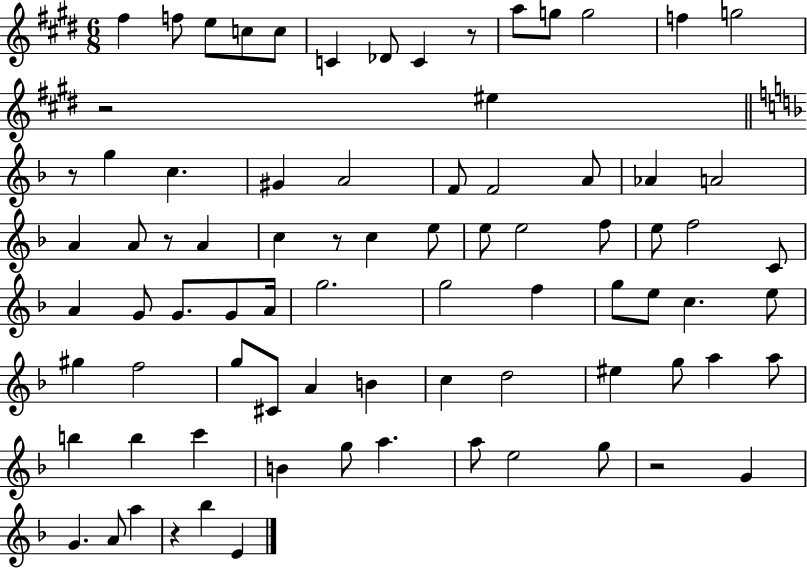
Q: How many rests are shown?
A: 7